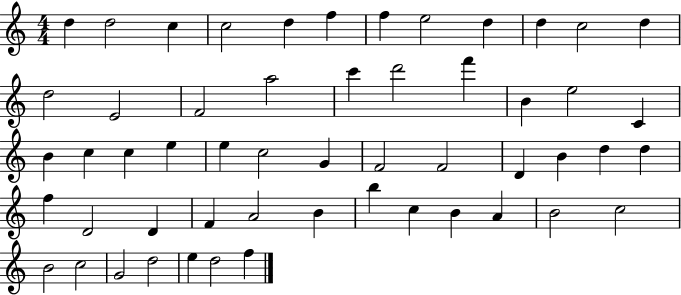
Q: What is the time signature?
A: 4/4